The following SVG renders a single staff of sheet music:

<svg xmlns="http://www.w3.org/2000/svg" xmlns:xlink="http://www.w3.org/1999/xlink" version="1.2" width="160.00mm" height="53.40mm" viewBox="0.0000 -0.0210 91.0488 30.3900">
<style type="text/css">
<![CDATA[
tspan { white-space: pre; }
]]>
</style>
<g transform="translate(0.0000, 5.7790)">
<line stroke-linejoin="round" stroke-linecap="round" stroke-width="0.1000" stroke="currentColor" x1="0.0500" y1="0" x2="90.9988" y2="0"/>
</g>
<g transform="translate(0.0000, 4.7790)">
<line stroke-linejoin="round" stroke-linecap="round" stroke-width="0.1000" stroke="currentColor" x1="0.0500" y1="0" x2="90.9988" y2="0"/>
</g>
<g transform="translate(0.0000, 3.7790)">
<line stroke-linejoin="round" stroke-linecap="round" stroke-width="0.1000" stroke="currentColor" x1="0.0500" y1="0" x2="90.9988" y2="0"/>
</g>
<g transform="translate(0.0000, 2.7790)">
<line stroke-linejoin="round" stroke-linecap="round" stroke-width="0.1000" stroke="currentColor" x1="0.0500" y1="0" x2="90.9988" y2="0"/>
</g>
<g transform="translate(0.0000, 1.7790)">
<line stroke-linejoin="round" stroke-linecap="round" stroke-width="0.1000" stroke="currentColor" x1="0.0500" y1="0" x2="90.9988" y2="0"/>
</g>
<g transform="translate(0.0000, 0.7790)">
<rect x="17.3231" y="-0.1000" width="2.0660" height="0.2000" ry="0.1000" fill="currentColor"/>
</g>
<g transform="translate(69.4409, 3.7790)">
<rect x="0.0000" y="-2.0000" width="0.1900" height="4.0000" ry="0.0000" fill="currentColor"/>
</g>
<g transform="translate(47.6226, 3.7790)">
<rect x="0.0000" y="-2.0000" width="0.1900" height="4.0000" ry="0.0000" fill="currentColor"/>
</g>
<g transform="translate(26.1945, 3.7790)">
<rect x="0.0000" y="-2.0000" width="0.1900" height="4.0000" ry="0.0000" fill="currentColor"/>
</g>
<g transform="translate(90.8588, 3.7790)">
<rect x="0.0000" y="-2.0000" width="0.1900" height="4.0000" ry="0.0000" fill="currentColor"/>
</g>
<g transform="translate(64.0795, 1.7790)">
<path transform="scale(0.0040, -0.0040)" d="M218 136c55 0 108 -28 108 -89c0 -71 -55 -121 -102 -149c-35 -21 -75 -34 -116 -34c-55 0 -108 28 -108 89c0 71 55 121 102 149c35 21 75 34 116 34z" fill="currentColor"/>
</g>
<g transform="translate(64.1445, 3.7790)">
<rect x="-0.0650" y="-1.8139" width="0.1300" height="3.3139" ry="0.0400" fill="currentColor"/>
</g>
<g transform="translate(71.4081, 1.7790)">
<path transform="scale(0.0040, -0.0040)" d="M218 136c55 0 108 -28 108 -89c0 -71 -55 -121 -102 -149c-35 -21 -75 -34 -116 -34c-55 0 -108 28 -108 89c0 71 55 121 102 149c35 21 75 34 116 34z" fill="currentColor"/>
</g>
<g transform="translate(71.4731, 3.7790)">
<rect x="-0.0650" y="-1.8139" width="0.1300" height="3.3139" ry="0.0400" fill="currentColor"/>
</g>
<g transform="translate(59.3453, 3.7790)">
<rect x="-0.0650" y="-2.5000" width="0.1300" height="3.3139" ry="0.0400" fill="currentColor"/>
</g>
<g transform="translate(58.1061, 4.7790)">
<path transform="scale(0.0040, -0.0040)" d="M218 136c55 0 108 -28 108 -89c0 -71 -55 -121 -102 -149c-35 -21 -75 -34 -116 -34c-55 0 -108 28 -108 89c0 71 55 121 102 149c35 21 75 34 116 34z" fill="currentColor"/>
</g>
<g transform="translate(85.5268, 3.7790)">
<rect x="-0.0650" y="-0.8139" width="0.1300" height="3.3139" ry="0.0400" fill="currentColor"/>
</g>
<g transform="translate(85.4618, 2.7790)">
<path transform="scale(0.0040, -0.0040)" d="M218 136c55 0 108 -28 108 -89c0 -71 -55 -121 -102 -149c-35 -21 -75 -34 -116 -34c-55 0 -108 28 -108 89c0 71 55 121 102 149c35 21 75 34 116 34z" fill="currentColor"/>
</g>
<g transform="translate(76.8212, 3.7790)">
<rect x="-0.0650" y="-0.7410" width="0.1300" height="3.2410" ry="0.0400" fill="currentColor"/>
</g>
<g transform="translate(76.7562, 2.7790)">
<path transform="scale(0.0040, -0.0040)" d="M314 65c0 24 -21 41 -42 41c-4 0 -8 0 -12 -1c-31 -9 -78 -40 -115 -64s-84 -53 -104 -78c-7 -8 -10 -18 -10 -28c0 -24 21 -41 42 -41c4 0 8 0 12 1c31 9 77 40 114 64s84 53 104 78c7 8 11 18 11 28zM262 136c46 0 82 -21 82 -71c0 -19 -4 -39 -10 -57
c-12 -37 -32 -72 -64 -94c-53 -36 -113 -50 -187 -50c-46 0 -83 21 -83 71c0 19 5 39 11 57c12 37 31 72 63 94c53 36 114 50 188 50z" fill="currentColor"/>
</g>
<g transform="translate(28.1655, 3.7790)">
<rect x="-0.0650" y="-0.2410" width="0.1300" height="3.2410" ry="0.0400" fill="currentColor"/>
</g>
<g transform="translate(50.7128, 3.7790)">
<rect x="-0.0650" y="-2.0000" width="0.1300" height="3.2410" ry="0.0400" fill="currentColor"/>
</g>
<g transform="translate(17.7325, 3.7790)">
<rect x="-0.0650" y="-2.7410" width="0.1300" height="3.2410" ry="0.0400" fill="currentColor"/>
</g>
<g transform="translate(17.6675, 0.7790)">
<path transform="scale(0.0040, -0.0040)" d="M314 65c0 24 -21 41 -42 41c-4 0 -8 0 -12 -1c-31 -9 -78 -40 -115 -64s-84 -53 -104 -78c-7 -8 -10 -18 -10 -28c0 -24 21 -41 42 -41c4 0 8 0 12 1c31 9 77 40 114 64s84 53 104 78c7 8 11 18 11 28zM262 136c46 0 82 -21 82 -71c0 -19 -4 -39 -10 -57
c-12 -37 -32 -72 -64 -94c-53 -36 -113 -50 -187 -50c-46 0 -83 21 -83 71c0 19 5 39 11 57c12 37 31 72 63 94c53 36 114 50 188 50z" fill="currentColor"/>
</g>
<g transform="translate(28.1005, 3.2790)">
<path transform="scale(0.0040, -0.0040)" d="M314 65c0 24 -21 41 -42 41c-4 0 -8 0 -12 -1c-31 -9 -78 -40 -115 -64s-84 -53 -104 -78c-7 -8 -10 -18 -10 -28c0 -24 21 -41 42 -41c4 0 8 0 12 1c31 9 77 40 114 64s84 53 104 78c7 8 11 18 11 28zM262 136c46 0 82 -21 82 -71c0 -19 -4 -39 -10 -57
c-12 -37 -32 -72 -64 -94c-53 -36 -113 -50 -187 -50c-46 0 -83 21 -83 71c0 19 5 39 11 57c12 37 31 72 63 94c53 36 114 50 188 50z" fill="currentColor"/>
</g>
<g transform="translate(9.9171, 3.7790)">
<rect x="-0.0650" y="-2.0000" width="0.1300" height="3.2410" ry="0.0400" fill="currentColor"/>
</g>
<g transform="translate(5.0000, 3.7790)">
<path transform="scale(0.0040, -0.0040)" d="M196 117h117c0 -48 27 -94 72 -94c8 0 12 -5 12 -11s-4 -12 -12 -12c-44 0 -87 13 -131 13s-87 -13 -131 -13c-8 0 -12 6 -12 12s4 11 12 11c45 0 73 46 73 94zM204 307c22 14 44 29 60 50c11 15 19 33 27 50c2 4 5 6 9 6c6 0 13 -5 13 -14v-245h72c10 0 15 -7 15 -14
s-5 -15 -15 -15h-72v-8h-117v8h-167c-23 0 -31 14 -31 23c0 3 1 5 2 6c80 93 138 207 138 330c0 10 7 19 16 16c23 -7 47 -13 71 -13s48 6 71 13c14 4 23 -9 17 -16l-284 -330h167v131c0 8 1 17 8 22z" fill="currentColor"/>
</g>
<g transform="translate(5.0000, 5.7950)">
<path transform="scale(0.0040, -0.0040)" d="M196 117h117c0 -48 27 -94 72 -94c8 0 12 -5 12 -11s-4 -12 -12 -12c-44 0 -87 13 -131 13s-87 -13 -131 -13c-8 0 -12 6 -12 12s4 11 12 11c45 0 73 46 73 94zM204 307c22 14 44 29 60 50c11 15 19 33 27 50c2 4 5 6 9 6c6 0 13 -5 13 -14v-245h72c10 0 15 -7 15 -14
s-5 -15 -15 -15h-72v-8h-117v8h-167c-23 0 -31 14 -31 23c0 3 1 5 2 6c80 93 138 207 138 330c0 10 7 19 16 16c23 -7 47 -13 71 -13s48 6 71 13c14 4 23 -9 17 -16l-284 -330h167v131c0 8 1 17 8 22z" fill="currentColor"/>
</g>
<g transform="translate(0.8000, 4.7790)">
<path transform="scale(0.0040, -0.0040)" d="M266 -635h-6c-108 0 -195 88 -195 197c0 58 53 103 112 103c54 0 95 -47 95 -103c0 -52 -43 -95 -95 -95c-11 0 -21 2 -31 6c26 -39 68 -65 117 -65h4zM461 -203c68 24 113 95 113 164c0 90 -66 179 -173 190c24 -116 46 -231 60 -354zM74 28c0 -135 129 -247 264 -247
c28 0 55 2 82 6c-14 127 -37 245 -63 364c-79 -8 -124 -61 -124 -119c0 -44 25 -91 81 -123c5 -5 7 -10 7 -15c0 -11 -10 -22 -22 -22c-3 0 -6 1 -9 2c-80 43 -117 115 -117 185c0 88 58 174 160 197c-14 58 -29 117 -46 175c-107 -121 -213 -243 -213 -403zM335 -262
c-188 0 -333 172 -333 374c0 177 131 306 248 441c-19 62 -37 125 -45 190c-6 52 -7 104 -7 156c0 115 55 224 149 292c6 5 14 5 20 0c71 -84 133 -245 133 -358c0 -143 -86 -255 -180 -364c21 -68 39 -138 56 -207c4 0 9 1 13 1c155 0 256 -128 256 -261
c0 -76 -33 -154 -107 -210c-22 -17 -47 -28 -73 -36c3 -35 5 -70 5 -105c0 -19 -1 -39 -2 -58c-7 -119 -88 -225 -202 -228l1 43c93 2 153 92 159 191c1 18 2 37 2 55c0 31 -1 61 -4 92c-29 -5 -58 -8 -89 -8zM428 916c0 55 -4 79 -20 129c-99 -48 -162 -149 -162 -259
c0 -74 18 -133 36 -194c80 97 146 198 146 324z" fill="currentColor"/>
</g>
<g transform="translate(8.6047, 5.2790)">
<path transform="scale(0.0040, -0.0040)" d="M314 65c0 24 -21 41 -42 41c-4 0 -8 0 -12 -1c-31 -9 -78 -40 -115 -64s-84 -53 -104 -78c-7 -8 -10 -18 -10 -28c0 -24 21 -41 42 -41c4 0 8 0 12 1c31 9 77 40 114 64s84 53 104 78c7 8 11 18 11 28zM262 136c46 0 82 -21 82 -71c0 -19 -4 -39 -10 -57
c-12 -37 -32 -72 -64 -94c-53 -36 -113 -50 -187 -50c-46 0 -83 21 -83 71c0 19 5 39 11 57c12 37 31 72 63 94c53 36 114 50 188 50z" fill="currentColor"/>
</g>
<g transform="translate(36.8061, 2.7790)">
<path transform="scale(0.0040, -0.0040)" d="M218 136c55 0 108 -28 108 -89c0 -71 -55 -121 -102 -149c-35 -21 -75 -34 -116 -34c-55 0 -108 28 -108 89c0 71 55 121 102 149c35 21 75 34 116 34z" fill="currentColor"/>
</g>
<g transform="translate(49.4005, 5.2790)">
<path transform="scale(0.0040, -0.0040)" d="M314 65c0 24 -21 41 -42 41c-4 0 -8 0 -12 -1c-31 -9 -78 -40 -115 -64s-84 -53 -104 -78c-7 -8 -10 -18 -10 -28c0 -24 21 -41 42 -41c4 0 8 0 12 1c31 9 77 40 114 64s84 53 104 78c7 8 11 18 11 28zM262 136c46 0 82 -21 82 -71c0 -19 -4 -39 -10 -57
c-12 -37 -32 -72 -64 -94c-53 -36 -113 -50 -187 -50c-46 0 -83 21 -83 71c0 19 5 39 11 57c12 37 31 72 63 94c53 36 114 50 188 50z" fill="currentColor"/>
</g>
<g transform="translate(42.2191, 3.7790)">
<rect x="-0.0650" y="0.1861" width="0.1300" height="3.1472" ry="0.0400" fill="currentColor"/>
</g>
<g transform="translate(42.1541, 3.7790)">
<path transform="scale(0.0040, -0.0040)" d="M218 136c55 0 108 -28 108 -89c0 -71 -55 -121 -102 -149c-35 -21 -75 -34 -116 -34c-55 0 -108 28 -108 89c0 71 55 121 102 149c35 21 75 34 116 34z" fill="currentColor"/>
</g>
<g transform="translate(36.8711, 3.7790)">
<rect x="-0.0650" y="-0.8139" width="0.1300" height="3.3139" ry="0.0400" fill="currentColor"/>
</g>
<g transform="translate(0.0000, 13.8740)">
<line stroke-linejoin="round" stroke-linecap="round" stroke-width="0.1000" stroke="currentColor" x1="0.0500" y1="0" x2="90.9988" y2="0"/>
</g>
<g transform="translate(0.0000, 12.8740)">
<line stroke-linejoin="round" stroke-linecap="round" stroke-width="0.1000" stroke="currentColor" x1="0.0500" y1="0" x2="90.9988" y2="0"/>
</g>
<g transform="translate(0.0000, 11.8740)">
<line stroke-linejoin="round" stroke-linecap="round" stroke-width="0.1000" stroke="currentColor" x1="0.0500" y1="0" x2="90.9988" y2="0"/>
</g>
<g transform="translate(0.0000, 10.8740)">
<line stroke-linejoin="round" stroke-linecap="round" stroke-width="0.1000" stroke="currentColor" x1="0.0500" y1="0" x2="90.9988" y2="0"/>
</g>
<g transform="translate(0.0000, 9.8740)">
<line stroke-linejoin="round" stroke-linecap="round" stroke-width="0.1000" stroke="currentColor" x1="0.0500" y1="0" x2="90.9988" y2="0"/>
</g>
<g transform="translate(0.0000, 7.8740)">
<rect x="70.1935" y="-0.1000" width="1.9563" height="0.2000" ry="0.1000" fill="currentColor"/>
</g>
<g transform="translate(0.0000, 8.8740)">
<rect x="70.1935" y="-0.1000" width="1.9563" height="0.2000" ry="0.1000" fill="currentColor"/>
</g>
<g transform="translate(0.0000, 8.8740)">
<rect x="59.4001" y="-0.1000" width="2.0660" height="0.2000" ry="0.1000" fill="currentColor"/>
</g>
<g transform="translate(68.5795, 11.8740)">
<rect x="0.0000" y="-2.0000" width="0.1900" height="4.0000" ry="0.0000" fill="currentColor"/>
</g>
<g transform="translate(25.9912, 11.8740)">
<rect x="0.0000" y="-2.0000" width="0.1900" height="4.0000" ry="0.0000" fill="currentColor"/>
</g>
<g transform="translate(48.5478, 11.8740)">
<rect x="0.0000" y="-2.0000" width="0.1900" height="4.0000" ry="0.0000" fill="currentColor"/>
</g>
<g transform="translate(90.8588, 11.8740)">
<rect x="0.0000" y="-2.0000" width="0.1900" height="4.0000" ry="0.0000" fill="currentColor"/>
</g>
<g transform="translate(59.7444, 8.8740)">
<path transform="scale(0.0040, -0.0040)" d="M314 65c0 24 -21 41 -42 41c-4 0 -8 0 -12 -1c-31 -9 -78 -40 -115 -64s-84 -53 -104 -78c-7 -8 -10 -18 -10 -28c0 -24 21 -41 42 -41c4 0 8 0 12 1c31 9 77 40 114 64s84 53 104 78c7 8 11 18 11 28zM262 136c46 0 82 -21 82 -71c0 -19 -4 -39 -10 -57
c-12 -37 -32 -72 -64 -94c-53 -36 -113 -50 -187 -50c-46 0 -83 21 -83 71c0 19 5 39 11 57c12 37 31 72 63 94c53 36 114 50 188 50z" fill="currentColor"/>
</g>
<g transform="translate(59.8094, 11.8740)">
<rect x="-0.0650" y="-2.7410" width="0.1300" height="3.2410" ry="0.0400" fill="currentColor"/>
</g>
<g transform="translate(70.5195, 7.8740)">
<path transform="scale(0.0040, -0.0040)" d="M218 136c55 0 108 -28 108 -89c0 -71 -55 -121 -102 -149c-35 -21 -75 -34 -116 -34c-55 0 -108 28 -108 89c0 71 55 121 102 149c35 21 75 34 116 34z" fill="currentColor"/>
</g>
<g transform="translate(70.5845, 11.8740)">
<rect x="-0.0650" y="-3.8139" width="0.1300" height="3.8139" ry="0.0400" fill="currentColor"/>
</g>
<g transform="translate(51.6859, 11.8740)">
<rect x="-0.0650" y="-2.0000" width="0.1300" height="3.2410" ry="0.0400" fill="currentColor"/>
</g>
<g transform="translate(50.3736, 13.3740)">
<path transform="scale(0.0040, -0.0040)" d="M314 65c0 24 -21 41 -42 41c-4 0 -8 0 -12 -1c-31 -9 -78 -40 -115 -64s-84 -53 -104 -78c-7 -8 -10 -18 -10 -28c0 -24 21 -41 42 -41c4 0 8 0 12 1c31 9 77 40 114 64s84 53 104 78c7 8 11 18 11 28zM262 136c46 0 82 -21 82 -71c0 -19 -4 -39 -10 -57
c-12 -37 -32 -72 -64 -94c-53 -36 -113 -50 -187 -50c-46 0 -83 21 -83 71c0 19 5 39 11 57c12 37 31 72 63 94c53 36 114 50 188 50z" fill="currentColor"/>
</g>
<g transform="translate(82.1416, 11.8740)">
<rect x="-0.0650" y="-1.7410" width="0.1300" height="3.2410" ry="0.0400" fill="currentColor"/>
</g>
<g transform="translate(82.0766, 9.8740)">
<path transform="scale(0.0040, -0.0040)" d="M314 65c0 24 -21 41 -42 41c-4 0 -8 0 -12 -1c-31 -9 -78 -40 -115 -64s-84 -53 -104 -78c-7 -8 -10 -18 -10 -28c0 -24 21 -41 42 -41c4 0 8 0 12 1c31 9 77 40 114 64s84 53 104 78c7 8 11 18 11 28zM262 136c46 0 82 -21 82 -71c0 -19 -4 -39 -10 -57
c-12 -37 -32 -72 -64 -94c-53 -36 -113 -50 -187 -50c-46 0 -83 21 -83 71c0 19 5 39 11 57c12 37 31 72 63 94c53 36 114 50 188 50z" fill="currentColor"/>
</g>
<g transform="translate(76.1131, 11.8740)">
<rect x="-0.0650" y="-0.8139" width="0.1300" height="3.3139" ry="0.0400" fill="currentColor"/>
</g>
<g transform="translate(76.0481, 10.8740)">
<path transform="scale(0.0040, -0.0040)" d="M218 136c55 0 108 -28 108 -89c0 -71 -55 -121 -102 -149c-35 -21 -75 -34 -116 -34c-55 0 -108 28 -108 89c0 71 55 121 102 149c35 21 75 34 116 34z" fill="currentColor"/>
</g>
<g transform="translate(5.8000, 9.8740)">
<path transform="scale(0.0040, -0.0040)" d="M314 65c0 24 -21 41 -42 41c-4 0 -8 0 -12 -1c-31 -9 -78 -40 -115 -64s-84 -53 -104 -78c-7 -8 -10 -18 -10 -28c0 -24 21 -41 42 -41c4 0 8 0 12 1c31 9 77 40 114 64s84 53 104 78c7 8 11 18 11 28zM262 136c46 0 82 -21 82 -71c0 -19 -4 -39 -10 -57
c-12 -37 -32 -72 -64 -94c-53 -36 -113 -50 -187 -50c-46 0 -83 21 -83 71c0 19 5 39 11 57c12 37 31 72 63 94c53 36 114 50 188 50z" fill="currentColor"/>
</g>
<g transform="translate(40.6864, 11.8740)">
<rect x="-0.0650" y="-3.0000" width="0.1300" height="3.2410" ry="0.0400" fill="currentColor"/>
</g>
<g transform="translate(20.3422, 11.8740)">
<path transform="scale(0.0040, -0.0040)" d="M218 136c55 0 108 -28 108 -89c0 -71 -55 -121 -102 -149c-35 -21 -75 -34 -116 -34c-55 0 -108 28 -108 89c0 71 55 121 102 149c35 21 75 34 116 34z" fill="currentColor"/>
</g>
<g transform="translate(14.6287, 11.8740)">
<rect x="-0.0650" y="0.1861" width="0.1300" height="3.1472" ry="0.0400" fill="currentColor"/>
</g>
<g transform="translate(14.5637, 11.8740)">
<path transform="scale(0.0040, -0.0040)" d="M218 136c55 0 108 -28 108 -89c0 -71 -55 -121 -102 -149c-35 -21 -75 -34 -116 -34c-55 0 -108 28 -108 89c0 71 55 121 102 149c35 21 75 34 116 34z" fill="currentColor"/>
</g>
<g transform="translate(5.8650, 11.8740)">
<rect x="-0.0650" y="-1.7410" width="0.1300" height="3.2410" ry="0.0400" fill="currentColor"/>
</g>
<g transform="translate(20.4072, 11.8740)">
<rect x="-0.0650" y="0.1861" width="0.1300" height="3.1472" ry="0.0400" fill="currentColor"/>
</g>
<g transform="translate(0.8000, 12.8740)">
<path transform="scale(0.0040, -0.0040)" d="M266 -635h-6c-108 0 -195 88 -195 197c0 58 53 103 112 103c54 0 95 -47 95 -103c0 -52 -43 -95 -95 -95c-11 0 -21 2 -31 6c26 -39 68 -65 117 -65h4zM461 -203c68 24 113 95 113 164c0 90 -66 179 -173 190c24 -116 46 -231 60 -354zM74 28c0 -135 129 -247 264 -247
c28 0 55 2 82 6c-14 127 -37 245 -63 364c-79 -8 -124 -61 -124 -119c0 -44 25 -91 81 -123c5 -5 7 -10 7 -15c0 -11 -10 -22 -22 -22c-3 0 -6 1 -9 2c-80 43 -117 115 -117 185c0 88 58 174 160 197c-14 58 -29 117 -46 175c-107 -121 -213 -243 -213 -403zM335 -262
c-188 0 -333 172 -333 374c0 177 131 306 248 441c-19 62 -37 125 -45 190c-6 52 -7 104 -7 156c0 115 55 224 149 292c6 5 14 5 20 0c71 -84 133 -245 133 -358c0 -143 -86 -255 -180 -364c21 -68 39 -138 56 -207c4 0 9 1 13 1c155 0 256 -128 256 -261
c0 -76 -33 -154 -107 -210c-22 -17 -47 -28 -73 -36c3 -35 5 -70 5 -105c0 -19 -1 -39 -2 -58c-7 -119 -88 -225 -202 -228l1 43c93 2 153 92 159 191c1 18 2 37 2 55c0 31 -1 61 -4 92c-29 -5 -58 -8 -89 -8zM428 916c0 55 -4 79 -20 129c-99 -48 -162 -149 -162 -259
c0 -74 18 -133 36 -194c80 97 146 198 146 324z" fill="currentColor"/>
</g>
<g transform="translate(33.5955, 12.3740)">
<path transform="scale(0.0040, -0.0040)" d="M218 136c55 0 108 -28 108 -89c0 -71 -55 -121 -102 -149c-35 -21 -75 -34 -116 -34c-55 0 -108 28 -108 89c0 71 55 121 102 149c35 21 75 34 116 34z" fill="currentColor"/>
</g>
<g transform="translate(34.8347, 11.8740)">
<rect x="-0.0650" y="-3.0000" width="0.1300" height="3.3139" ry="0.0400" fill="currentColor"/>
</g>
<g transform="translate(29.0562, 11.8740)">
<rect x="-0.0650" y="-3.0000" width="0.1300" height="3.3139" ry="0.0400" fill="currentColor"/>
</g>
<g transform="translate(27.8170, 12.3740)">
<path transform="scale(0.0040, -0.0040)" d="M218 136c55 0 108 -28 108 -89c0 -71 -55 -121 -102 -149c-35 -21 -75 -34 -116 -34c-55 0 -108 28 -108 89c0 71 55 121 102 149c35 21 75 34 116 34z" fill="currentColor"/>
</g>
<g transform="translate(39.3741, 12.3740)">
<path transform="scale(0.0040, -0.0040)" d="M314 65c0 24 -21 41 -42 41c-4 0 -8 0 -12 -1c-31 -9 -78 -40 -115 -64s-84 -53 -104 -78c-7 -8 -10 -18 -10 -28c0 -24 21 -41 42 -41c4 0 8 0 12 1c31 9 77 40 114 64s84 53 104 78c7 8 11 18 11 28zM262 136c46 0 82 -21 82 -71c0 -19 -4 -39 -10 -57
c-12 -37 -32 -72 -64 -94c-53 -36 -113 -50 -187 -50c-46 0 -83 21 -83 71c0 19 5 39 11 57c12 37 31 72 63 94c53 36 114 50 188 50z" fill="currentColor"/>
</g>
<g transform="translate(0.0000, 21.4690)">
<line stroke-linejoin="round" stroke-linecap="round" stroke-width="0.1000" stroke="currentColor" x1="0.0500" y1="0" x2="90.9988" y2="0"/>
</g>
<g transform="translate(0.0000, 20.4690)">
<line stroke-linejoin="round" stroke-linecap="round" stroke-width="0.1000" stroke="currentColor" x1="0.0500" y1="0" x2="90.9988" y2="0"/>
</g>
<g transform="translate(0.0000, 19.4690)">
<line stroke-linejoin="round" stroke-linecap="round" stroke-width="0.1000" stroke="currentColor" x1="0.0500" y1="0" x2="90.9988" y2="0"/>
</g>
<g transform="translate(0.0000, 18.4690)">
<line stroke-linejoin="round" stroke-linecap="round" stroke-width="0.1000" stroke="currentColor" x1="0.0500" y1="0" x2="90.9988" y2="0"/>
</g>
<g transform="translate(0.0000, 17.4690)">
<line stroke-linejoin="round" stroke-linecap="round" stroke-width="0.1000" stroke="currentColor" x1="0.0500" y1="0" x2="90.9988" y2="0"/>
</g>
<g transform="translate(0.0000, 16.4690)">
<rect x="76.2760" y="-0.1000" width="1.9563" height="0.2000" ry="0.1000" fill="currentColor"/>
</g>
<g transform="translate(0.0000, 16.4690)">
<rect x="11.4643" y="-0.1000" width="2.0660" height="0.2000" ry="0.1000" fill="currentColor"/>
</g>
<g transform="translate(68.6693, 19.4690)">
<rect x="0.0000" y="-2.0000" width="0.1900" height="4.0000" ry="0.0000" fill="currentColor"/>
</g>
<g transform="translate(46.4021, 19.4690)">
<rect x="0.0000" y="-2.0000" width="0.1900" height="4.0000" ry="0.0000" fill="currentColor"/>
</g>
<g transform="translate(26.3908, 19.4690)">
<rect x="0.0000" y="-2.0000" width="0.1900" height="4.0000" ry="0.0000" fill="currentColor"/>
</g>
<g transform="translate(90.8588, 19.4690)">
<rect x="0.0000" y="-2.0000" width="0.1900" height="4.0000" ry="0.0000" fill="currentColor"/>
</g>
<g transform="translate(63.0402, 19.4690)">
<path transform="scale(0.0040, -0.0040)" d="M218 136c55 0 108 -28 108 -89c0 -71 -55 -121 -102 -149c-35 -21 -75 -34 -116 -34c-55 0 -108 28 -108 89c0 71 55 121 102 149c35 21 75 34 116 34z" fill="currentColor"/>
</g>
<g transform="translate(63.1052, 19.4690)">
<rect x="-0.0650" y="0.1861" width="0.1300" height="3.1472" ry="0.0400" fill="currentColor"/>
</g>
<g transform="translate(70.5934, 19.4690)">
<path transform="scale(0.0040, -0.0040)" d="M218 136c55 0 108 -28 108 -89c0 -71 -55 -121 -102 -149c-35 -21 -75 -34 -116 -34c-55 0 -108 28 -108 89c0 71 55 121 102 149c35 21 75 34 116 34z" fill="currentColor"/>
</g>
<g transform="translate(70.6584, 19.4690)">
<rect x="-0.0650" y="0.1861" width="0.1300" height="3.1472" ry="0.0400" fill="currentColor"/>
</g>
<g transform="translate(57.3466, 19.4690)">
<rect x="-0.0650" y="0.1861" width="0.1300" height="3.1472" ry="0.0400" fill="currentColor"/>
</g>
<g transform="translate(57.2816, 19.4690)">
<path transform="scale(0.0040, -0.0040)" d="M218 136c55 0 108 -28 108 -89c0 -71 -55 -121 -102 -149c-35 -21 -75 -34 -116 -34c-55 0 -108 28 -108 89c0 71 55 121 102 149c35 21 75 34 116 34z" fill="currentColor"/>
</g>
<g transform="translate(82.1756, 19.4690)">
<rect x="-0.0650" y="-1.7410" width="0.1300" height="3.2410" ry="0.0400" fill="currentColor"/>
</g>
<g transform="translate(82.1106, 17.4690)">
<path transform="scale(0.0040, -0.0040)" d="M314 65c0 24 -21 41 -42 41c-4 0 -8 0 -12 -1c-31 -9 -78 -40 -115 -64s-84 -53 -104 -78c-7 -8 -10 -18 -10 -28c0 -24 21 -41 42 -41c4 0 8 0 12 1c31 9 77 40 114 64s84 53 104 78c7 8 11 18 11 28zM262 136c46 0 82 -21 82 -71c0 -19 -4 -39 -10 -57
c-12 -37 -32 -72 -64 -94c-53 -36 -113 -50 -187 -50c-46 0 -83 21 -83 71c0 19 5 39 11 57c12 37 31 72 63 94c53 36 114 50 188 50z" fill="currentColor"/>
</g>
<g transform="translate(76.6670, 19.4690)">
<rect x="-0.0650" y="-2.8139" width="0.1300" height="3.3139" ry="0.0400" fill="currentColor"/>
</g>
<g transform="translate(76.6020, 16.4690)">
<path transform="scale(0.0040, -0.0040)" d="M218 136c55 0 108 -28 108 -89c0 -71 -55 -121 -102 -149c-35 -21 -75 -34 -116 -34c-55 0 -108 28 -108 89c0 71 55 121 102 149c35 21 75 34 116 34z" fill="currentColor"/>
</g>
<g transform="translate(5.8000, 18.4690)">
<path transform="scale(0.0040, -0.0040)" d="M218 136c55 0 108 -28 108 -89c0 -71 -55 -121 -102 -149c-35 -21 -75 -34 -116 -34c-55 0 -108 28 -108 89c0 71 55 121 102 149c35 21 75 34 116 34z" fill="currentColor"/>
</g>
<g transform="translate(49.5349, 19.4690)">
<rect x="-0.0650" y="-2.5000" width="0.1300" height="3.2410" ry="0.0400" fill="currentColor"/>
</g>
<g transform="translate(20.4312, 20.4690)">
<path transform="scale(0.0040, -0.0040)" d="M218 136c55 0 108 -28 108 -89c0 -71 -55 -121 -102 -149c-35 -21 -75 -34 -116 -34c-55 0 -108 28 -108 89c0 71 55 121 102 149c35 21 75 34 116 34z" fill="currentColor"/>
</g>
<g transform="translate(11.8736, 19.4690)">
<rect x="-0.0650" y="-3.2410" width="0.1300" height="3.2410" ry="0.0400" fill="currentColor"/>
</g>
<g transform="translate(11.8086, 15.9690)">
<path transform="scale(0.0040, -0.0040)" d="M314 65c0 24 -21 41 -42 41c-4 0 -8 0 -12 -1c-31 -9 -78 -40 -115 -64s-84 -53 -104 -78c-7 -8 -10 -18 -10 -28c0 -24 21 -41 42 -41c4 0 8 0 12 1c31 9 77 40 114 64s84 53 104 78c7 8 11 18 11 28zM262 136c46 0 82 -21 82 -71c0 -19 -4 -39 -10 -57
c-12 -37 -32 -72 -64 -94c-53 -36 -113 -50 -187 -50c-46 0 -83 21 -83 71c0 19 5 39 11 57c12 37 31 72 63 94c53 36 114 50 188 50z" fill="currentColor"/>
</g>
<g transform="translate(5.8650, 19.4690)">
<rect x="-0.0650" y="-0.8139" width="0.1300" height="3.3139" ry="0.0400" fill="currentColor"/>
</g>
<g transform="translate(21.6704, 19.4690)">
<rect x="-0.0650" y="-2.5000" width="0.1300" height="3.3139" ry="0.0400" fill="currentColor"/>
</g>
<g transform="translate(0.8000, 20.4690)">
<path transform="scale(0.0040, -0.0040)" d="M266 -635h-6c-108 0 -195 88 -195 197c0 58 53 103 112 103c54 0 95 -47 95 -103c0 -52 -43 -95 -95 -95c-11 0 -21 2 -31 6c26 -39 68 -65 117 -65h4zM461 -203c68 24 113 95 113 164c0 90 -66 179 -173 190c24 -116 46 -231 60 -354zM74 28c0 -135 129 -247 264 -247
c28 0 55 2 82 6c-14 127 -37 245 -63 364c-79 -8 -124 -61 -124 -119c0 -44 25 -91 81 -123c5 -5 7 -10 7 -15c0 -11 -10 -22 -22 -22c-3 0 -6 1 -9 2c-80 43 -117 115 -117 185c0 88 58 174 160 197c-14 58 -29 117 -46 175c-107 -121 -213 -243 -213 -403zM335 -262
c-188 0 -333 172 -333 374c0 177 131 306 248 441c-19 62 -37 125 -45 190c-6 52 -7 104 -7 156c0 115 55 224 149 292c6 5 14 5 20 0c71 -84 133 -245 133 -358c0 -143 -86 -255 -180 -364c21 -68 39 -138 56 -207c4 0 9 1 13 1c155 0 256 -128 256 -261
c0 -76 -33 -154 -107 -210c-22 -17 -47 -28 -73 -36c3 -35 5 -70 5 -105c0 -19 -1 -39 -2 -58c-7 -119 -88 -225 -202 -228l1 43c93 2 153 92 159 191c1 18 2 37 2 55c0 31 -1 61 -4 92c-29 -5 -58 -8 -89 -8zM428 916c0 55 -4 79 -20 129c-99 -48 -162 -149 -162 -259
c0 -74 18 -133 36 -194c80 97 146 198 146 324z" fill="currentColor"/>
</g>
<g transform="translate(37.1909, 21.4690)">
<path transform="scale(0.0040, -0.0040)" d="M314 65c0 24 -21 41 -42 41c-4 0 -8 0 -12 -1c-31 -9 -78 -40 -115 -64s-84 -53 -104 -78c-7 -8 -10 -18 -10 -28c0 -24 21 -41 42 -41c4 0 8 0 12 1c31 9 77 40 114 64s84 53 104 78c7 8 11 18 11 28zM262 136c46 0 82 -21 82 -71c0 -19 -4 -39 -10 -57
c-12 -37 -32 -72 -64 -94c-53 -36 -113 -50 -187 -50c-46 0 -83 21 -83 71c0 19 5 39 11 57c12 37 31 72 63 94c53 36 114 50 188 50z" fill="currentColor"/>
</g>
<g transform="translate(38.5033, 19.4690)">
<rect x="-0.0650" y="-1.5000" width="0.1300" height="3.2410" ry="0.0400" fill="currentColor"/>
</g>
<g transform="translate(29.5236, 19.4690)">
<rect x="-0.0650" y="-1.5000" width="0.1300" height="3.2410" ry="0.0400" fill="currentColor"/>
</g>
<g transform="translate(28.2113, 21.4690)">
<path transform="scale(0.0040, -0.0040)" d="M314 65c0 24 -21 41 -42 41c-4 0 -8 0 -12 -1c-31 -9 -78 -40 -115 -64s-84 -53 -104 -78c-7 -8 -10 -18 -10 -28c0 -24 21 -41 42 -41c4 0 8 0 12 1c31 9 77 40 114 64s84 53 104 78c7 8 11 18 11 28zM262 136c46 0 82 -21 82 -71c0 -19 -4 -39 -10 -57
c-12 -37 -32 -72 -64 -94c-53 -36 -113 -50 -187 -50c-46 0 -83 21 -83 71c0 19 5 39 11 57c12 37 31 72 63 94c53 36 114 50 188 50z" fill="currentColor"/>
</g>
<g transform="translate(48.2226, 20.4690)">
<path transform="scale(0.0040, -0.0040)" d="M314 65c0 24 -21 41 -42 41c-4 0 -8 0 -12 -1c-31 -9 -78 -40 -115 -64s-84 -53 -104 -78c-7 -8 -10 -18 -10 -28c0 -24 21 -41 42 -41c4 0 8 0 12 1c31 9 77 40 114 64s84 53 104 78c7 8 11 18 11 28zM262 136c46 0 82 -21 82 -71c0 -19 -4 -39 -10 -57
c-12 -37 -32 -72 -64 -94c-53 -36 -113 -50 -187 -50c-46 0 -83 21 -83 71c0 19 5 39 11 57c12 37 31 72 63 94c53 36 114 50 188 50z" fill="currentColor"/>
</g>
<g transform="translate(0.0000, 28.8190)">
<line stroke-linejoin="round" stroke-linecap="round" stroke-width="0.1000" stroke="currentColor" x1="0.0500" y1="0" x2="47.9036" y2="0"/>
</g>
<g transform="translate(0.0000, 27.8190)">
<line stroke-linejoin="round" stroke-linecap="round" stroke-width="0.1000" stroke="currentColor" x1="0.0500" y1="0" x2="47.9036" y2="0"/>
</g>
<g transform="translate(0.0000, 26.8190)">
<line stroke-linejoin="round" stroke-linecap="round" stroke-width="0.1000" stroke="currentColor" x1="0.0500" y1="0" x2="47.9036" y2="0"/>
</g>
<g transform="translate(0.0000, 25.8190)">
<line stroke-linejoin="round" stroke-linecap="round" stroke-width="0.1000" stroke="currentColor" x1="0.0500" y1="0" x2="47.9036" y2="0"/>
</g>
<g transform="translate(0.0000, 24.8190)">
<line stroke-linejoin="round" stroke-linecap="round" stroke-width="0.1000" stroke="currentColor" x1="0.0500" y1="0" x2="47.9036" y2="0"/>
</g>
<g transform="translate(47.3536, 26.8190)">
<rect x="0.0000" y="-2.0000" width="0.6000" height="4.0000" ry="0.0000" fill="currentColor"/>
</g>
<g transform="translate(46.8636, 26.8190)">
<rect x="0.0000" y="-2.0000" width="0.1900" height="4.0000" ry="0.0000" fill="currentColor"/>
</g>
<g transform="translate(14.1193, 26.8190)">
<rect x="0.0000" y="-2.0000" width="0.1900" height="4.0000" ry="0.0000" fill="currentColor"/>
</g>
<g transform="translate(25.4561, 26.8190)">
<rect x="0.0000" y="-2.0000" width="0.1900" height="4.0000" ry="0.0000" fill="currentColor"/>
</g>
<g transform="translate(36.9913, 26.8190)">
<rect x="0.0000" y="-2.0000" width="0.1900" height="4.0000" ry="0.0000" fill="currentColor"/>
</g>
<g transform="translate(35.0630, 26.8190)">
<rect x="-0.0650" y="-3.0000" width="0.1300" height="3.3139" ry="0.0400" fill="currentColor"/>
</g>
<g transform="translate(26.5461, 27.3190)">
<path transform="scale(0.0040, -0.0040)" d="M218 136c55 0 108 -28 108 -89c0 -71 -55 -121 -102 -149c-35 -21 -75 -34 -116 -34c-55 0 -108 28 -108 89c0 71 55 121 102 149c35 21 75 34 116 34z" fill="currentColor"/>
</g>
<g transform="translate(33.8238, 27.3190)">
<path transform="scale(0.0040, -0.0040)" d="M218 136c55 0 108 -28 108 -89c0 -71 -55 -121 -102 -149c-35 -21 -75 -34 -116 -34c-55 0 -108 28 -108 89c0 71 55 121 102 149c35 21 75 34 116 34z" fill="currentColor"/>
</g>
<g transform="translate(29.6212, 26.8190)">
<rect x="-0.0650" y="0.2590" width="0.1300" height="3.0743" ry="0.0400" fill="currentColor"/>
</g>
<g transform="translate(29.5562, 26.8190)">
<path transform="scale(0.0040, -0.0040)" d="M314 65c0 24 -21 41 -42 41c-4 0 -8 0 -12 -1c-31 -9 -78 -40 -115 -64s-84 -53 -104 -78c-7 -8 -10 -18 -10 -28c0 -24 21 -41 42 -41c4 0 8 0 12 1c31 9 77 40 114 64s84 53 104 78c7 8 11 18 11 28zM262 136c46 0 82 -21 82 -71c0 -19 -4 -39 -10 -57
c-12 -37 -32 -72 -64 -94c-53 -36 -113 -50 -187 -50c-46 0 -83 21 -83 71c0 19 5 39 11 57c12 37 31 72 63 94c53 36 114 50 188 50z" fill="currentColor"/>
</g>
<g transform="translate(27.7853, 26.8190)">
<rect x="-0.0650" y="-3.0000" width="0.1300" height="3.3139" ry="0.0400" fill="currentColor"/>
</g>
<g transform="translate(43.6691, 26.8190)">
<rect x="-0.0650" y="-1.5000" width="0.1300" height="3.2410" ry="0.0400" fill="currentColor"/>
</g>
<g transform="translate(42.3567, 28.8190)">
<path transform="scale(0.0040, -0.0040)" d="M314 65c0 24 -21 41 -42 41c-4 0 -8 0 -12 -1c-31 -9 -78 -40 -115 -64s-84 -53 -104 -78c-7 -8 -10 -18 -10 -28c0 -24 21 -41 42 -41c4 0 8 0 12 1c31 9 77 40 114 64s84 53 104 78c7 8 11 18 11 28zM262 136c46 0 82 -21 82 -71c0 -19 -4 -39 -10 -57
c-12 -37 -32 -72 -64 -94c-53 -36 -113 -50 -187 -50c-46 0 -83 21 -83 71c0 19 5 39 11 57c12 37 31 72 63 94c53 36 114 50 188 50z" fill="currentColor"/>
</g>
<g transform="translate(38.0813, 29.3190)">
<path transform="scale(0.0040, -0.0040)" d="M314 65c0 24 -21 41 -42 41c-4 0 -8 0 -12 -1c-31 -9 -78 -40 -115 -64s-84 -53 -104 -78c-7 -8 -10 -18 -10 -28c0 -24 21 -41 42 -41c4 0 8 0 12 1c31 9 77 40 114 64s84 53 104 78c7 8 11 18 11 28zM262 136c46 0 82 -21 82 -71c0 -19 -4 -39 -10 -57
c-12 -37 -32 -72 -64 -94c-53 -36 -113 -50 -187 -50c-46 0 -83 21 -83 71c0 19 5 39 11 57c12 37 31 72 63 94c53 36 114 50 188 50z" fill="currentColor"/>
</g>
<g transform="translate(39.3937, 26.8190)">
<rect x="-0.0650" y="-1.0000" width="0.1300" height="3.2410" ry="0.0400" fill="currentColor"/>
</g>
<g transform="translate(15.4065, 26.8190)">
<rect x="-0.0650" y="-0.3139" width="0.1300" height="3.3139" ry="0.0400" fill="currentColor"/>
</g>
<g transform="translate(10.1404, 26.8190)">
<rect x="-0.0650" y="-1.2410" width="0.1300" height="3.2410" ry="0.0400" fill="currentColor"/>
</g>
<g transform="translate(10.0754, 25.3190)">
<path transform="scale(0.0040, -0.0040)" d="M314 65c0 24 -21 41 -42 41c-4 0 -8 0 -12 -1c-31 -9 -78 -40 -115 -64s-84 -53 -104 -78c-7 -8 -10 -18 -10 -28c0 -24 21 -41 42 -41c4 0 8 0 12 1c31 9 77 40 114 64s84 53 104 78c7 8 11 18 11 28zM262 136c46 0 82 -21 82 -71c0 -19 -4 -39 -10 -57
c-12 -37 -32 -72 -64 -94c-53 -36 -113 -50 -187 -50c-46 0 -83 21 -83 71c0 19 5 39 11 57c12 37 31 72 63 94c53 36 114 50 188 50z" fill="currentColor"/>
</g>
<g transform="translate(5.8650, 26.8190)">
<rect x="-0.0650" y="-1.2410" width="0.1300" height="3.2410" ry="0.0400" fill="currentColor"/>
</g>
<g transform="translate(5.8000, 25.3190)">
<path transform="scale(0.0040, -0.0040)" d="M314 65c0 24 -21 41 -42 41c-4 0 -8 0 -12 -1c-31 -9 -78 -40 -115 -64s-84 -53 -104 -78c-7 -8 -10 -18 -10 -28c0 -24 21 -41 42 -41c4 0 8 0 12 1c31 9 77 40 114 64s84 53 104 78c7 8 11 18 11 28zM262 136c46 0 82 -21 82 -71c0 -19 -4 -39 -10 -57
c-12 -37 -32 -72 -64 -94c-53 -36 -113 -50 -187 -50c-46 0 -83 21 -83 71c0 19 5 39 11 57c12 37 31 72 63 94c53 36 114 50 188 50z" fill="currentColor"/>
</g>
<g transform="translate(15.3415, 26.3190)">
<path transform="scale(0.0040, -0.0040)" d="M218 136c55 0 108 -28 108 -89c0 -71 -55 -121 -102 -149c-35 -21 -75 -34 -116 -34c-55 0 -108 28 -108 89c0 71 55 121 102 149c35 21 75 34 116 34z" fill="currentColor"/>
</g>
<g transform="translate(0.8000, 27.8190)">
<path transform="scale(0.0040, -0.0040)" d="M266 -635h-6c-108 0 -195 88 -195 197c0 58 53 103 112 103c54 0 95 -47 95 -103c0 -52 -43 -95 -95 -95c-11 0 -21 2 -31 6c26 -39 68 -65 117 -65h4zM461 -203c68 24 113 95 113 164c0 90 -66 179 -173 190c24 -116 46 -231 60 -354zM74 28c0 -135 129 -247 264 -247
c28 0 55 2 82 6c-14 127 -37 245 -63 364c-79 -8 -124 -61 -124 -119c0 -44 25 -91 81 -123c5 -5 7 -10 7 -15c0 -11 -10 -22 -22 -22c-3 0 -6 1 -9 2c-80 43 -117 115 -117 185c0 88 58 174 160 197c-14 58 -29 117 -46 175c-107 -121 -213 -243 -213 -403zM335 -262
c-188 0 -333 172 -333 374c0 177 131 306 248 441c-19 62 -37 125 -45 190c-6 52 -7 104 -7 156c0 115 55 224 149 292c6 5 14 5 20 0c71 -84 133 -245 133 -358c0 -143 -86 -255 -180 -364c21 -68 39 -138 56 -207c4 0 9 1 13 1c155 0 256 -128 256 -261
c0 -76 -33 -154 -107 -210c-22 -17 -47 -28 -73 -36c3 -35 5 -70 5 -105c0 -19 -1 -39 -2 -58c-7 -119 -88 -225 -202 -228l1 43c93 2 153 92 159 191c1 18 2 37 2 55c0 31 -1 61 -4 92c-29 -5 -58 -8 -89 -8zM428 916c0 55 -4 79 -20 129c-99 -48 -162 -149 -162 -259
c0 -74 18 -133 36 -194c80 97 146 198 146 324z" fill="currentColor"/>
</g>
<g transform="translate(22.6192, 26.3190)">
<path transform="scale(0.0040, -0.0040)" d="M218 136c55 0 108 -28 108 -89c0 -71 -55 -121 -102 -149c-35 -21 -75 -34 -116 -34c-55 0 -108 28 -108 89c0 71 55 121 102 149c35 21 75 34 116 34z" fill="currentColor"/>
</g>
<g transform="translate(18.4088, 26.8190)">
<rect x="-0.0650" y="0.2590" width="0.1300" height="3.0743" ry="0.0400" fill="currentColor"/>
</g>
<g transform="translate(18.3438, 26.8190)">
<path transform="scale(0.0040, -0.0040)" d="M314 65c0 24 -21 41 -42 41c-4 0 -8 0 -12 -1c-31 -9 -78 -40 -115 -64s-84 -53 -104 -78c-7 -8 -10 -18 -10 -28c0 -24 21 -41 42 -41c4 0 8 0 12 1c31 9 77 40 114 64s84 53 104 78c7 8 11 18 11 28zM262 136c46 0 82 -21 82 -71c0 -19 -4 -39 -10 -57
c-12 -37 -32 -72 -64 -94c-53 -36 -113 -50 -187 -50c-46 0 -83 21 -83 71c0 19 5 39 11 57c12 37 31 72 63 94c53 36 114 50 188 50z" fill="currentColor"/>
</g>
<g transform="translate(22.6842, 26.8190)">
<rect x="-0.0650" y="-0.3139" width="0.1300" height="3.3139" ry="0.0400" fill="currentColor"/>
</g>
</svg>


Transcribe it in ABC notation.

X:1
T:
M:4/4
L:1/8
K:C
F4 a4 | c4 d2 B2 | F4 G2 f2 | f2 d4 d2 |
f4 B2 B2 | A2 A2 A4 | F4 a4 | c'2 d2 f4 |
d2 b4 G2 | E4 E4 | G4 B2 B2 | B2 a2 f4 |
e4 e4 | c2 B4 c2 | A2 B4 A2 | D4 E4 |]